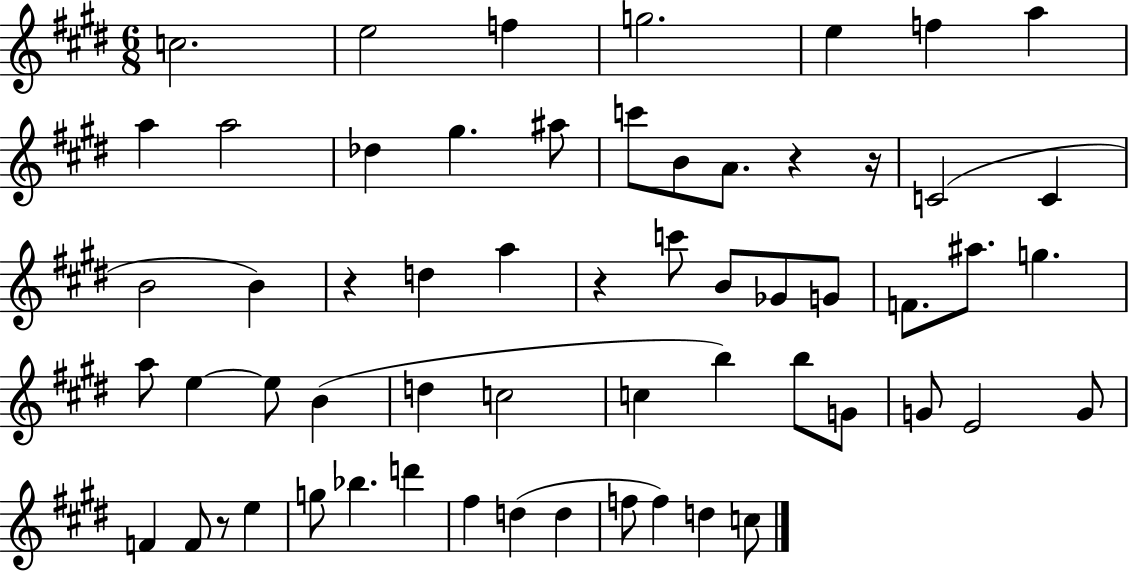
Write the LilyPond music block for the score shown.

{
  \clef treble
  \numericTimeSignature
  \time 6/8
  \key e \major
  c''2. | e''2 f''4 | g''2. | e''4 f''4 a''4 | \break a''4 a''2 | des''4 gis''4. ais''8 | c'''8 b'8 a'8. r4 r16 | c'2( c'4 | \break b'2 b'4) | r4 d''4 a''4 | r4 c'''8 b'8 ges'8 g'8 | f'8. ais''8. g''4. | \break a''8 e''4~ e''8 b'4( | d''4 c''2 | c''4 b''4) b''8 g'8 | g'8 e'2 g'8 | \break f'4 f'8 r8 e''4 | g''8 bes''4. d'''4 | fis''4 d''4( d''4 | f''8 f''4) d''4 c''8 | \break \bar "|."
}